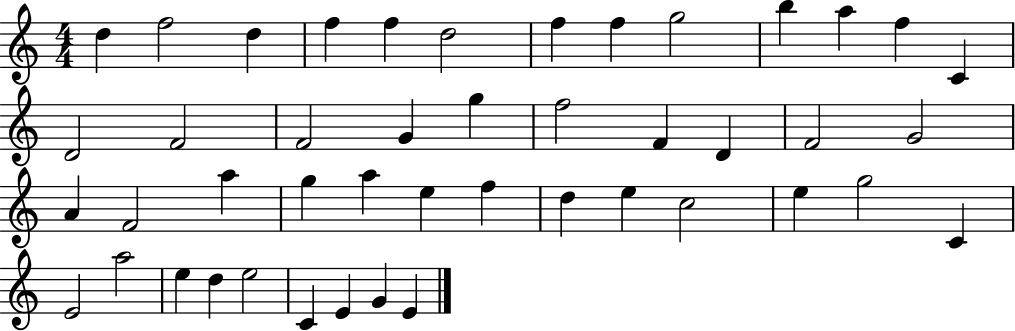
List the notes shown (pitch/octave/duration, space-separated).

D5/q F5/h D5/q F5/q F5/q D5/h F5/q F5/q G5/h B5/q A5/q F5/q C4/q D4/h F4/h F4/h G4/q G5/q F5/h F4/q D4/q F4/h G4/h A4/q F4/h A5/q G5/q A5/q E5/q F5/q D5/q E5/q C5/h E5/q G5/h C4/q E4/h A5/h E5/q D5/q E5/h C4/q E4/q G4/q E4/q